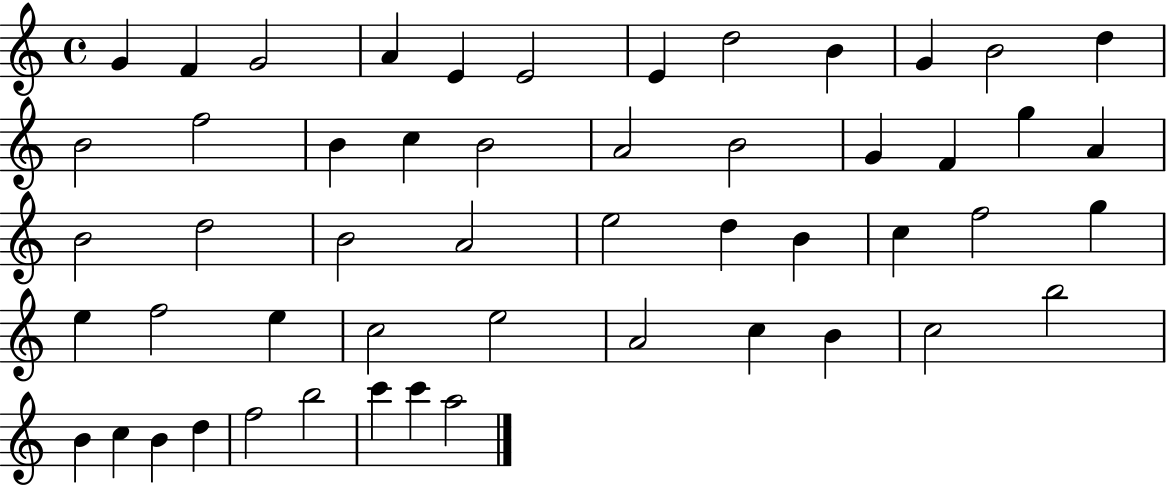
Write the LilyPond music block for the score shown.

{
  \clef treble
  \time 4/4
  \defaultTimeSignature
  \key c \major
  g'4 f'4 g'2 | a'4 e'4 e'2 | e'4 d''2 b'4 | g'4 b'2 d''4 | \break b'2 f''2 | b'4 c''4 b'2 | a'2 b'2 | g'4 f'4 g''4 a'4 | \break b'2 d''2 | b'2 a'2 | e''2 d''4 b'4 | c''4 f''2 g''4 | \break e''4 f''2 e''4 | c''2 e''2 | a'2 c''4 b'4 | c''2 b''2 | \break b'4 c''4 b'4 d''4 | f''2 b''2 | c'''4 c'''4 a''2 | \bar "|."
}